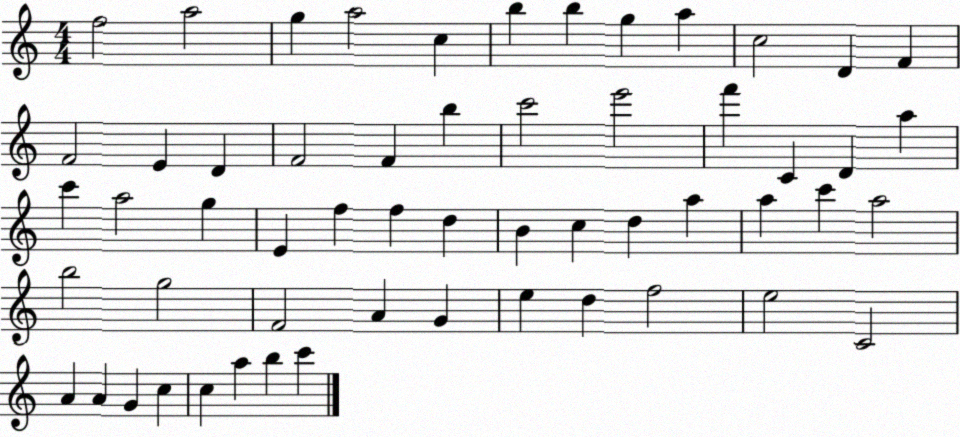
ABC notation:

X:1
T:
M:4/4
L:1/8
K:C
f4 a4 | g2 a4 c2 | b2 b2 g2 a2 | c4 D2 F2 |
F4 E2 D2 | F4 F2 b2 | c'4 e'4 | f'2 C2 D2 a2 |
c'2 a4 g2 | E2 f2 f2 d2 | B2 c2 d2 a2 | a2 c'2 a4 |
b4 g4 | F4 A2 G2 | e2 d2 f4 | e4 C4 |
A2 A2 G2 c2 | c2 a2 b2 c'2 |]